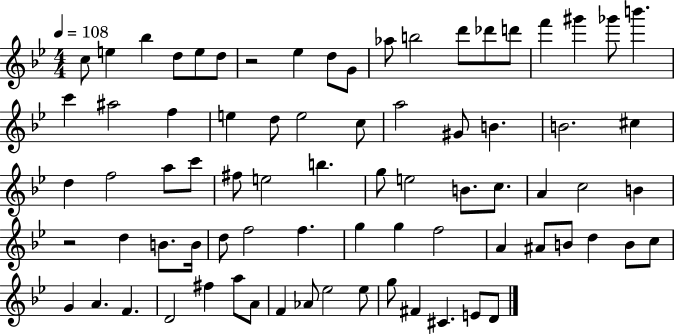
X:1
T:
M:4/4
L:1/8
Q:1/4=108
K:Bb
c =e2 b2 d =e d | z4 e2 d G | _a =b4 d' _d' =d' | f'2 ^g'2 _g' =b'3 |
c'2 ^a4 f2 | =e2 d =e4 c | a4 ^G =B3 | =B6 ^c2 |
d2 f4 a c' | ^f =e4 =b3 | g =e4 =B3/2 c3/2 | A2 c4 =B2 |
z4 d2 =B3/2 =B/2 | d f4 f3 | g2 g2 f4 | A2 ^A =B d2 =B c |
G2 A3 F3 | D4 ^f2 a A | F2 _A e4 e | g ^F2 ^C3 =E D |]